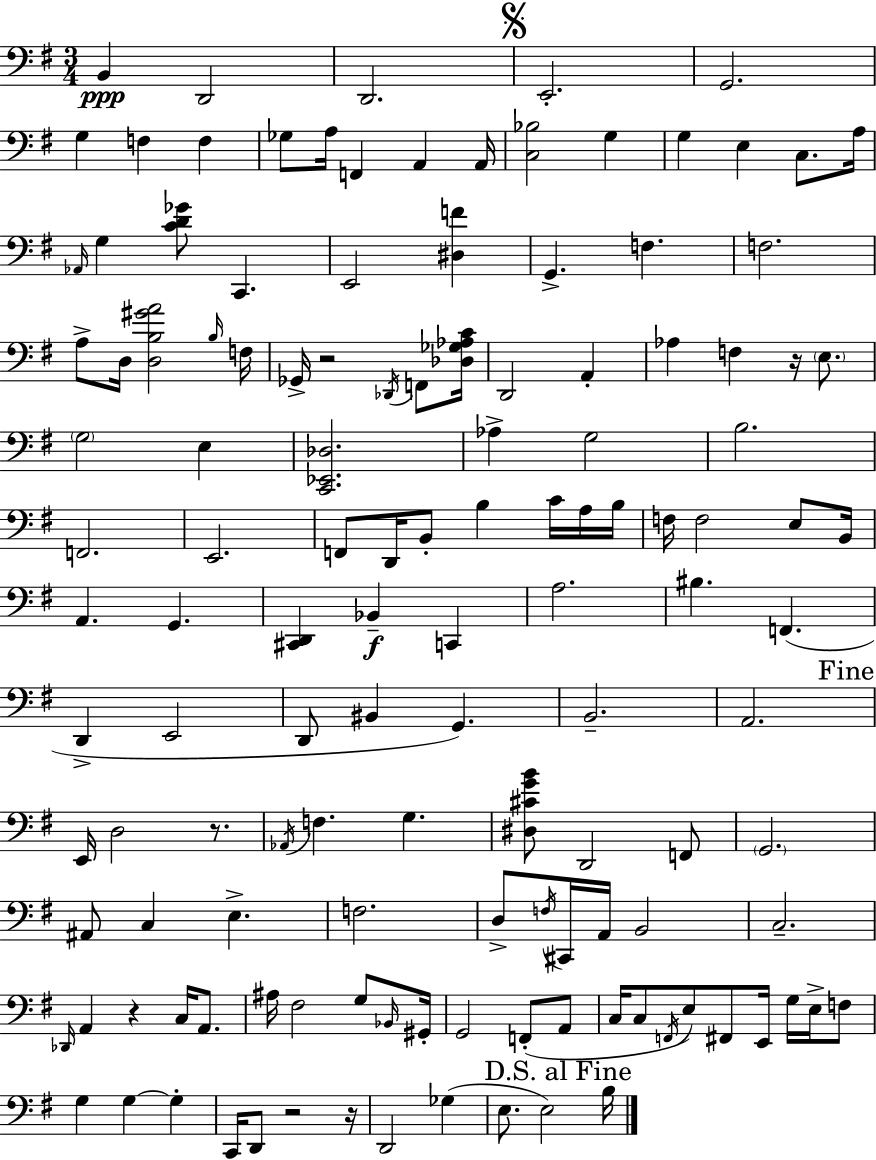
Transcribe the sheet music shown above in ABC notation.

X:1
T:
M:3/4
L:1/8
K:G clef=bass
!ppp!B,,2 D,,4 | D,,6 !segno!| .E,,6 | G,,6 |
G,2 =F,2 =F,2 | _G, A,/2 =F,,2 A,,2 A,,/2 | [C,_B,]4 G,2 | G,2 E,2 C,3/2 A,/2 |
{_A,,/2} G,2 [CD_G] C,,3 | E,,4 [^D,=F]2 | !accent!G,,3 =F,3 | =F,6 |
!accent!A, D,/2 [D,B,^GA]4 {B,/2} =F,/2 | !accent!_G,,/2 z4 {/_D,,/2} =F,, [_D,_G,_A,C]/2 | D,,4 .A,,2 | _A,2 =F,2 z/2 E,3/2 |
G,4 E,2 | [C,,_E,,_D,]6 | !accent!_A,2 G,4 | B,6 |
=F,,6 | E,,6 | =F,, D,,/2 .B,, B,2 C/2 A,/2 B,/2 | =F,/2 =F,4 E, B,,/2 |
A,,3 G,,3 | [^C,,D,,]2 !f!!tenuto!_B,,2 =C,,2 | A,6 | ^B,3 (=F,,3 |
!accent!D,,2 E,,4 | D,, ^B,,2 G,,3) | !tenuto!B,,6 | A,,6 "^Fine"|
E,,/2 D,4 z3/2 | {/_A,,/2} =F,3 G,3 | [^D,^CGB] =D,,4 =F,, | G,,6 |
^A,, C,2 !accent!E,3 | =F,6 | !accent!D, {/=F,/2} ^C,,/2 A,,/2 B,,4 | !tenuto!C,6 |
{_D,,/2} A,,2 z2 C,/2 A,,3/2 | ^A,/2 F,4 G, {_B,,/2} .^G,,/2 | G,,4 (.=F,, A,, | C,/2 C, {/=F,,/2} E,) ^F,, E,,/2 G,/2 !accent!E,/2 =F, |
G,2 G,2- .G,2 | C,,/2 D,, z4 z/2 | D,,4 (_G,2 | E,3/2 E,4) B,/2 "^D.S. al Fine"|]